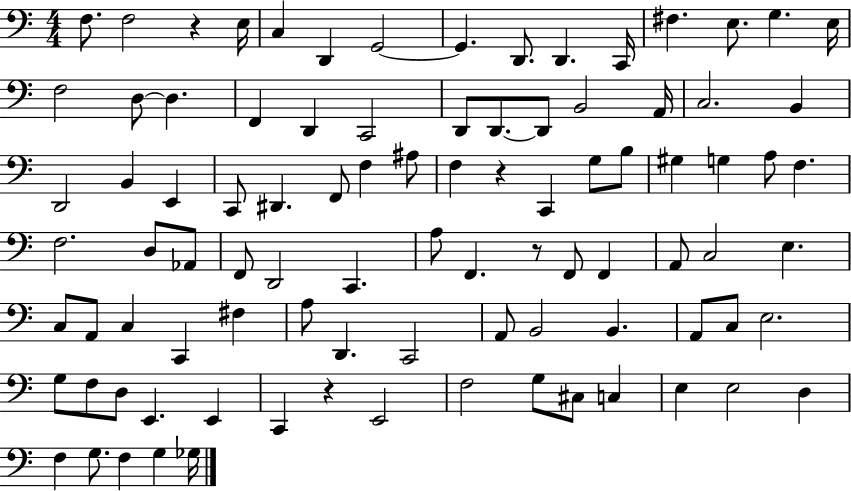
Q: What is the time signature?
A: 4/4